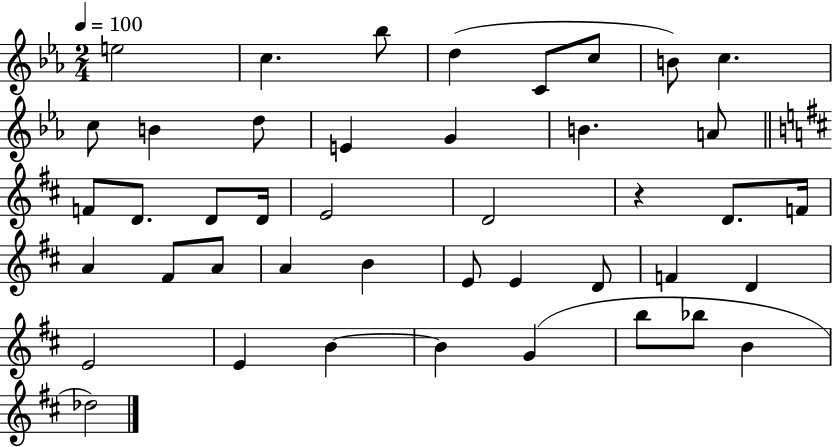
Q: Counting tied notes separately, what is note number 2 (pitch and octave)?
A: C5